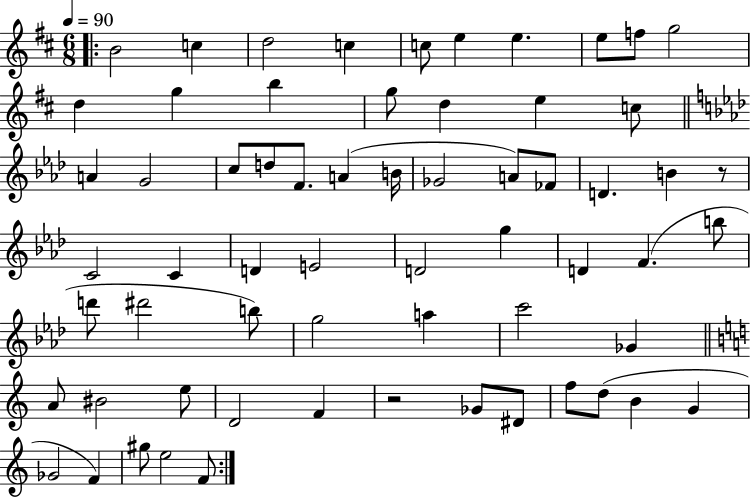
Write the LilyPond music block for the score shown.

{
  \clef treble
  \numericTimeSignature
  \time 6/8
  \key d \major
  \tempo 4 = 90
  \repeat volta 2 { \bar ".|:" b'2 c''4 | d''2 c''4 | c''8 e''4 e''4. | e''8 f''8 g''2 | \break d''4 g''4 b''4 | g''8 d''4 e''4 c''8 | \bar "||" \break \key aes \major a'4 g'2 | c''8 d''8 f'8. a'4( b'16 | ges'2 a'8) fes'8 | d'4. b'4 r8 | \break c'2 c'4 | d'4 e'2 | d'2 g''4 | d'4 f'4.( b''8 | \break d'''8 dis'''2 b''8) | g''2 a''4 | c'''2 ges'4 | \bar "||" \break \key a \minor a'8 bis'2 e''8 | d'2 f'4 | r2 ges'8 dis'8 | f''8 d''8( b'4 g'4 | \break ges'2 f'4) | gis''8 e''2 f'8 | }
}